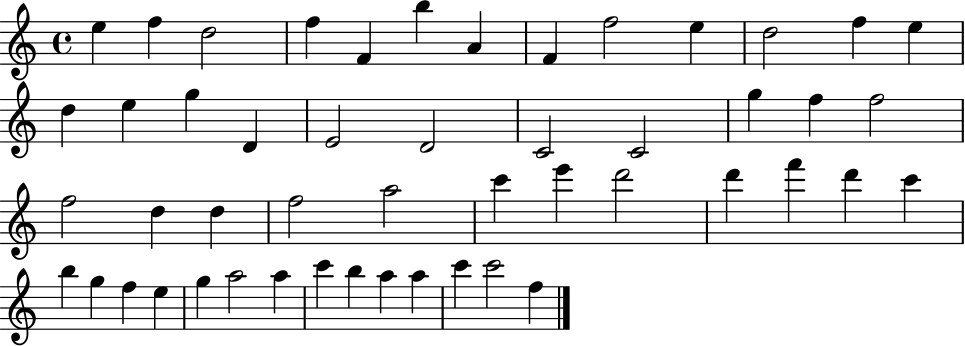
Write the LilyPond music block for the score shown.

{
  \clef treble
  \time 4/4
  \defaultTimeSignature
  \key c \major
  e''4 f''4 d''2 | f''4 f'4 b''4 a'4 | f'4 f''2 e''4 | d''2 f''4 e''4 | \break d''4 e''4 g''4 d'4 | e'2 d'2 | c'2 c'2 | g''4 f''4 f''2 | \break f''2 d''4 d''4 | f''2 a''2 | c'''4 e'''4 d'''2 | d'''4 f'''4 d'''4 c'''4 | \break b''4 g''4 f''4 e''4 | g''4 a''2 a''4 | c'''4 b''4 a''4 a''4 | c'''4 c'''2 f''4 | \break \bar "|."
}